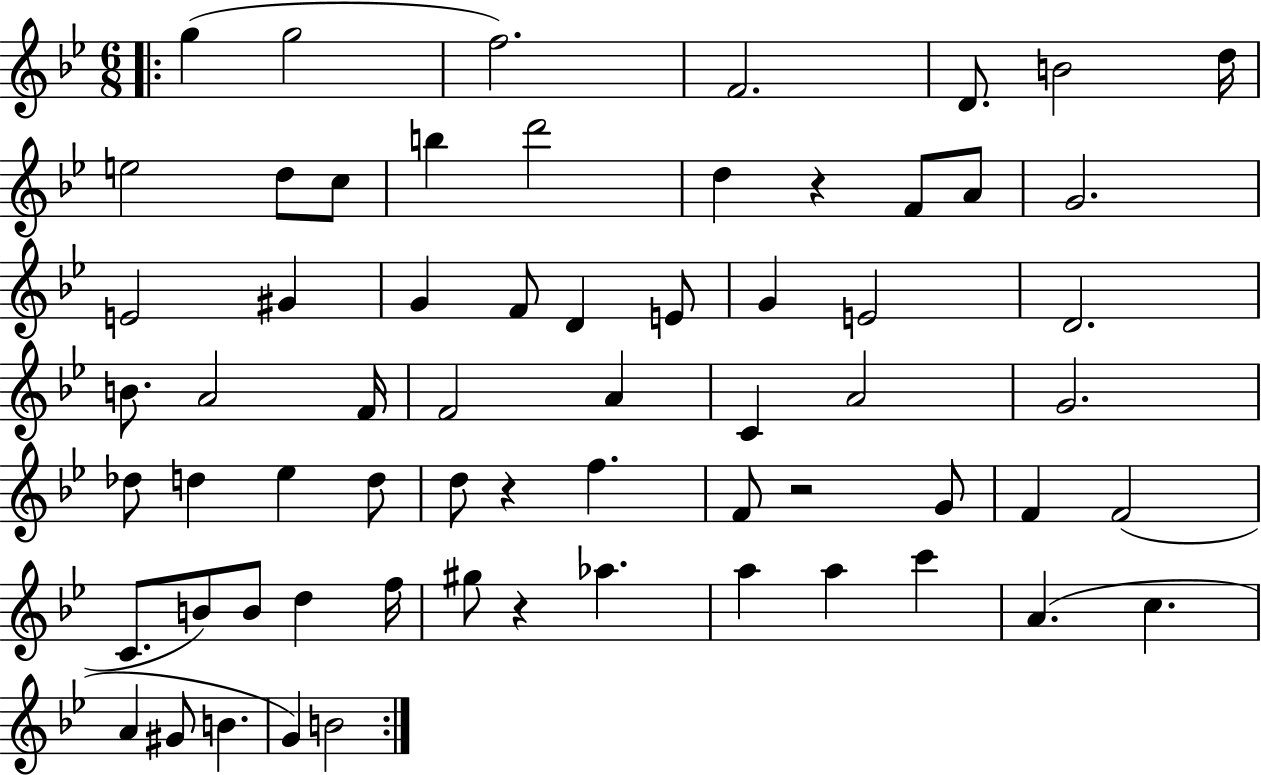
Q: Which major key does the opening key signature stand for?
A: Bb major